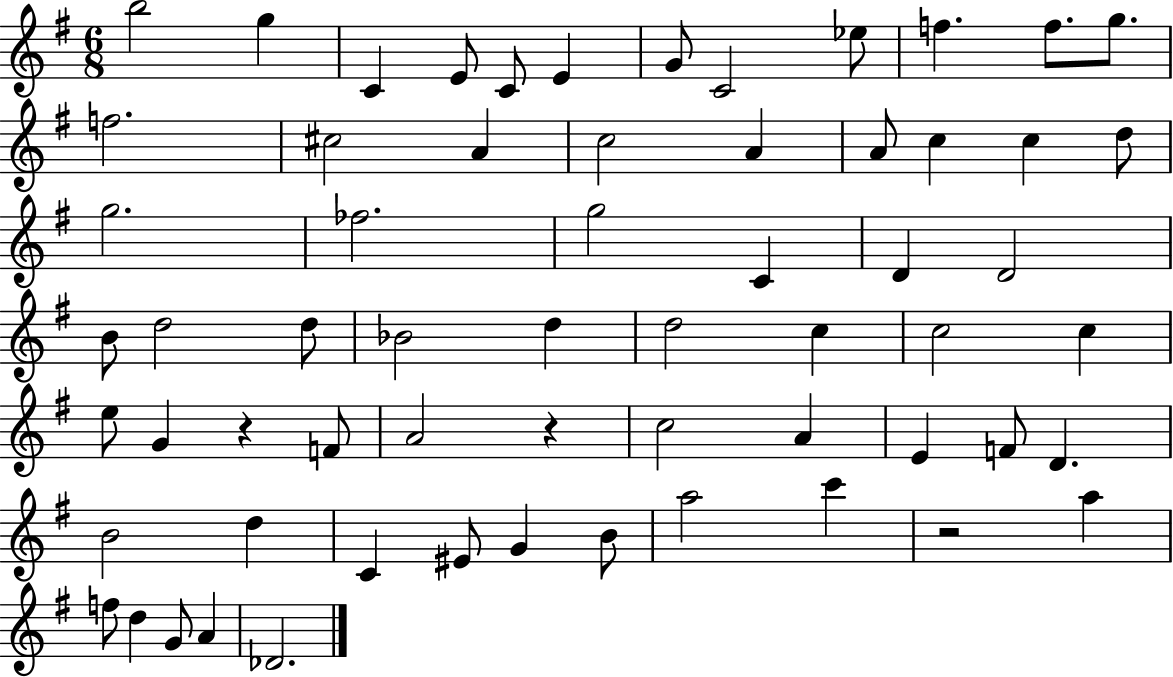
B5/h G5/q C4/q E4/e C4/e E4/q G4/e C4/h Eb5/e F5/q. F5/e. G5/e. F5/h. C#5/h A4/q C5/h A4/q A4/e C5/q C5/q D5/e G5/h. Fb5/h. G5/h C4/q D4/q D4/h B4/e D5/h D5/e Bb4/h D5/q D5/h C5/q C5/h C5/q E5/e G4/q R/q F4/e A4/h R/q C5/h A4/q E4/q F4/e D4/q. B4/h D5/q C4/q E#4/e G4/q B4/e A5/h C6/q R/h A5/q F5/e D5/q G4/e A4/q Db4/h.